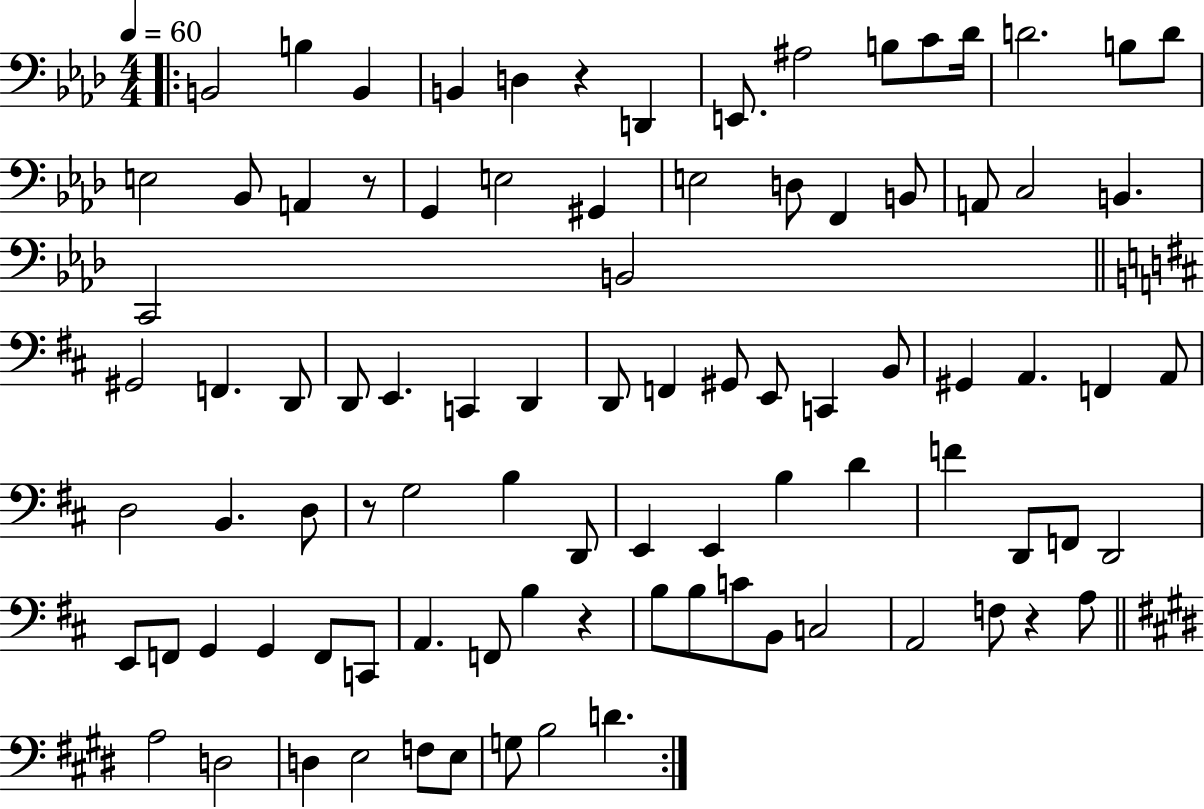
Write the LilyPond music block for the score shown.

{
  \clef bass
  \numericTimeSignature
  \time 4/4
  \key aes \major
  \tempo 4 = 60
  \repeat volta 2 { \bar ".|:" b,2 b4 b,4 | b,4 d4 r4 d,4 | e,8. ais2 b8 c'8 des'16 | d'2. b8 d'8 | \break e2 bes,8 a,4 r8 | g,4 e2 gis,4 | e2 d8 f,4 b,8 | a,8 c2 b,4. | \break c,2 b,2 | \bar "||" \break \key d \major gis,2 f,4. d,8 | d,8 e,4. c,4 d,4 | d,8 f,4 gis,8 e,8 c,4 b,8 | gis,4 a,4. f,4 a,8 | \break d2 b,4. d8 | r8 g2 b4 d,8 | e,4 e,4 b4 d'4 | f'4 d,8 f,8 d,2 | \break e,8 f,8 g,4 g,4 f,8 c,8 | a,4. f,8 b4 r4 | b8 b8 c'8 b,8 c2 | a,2 f8 r4 a8 | \break \bar "||" \break \key e \major a2 d2 | d4 e2 f8 e8 | g8 b2 d'4. | }
}